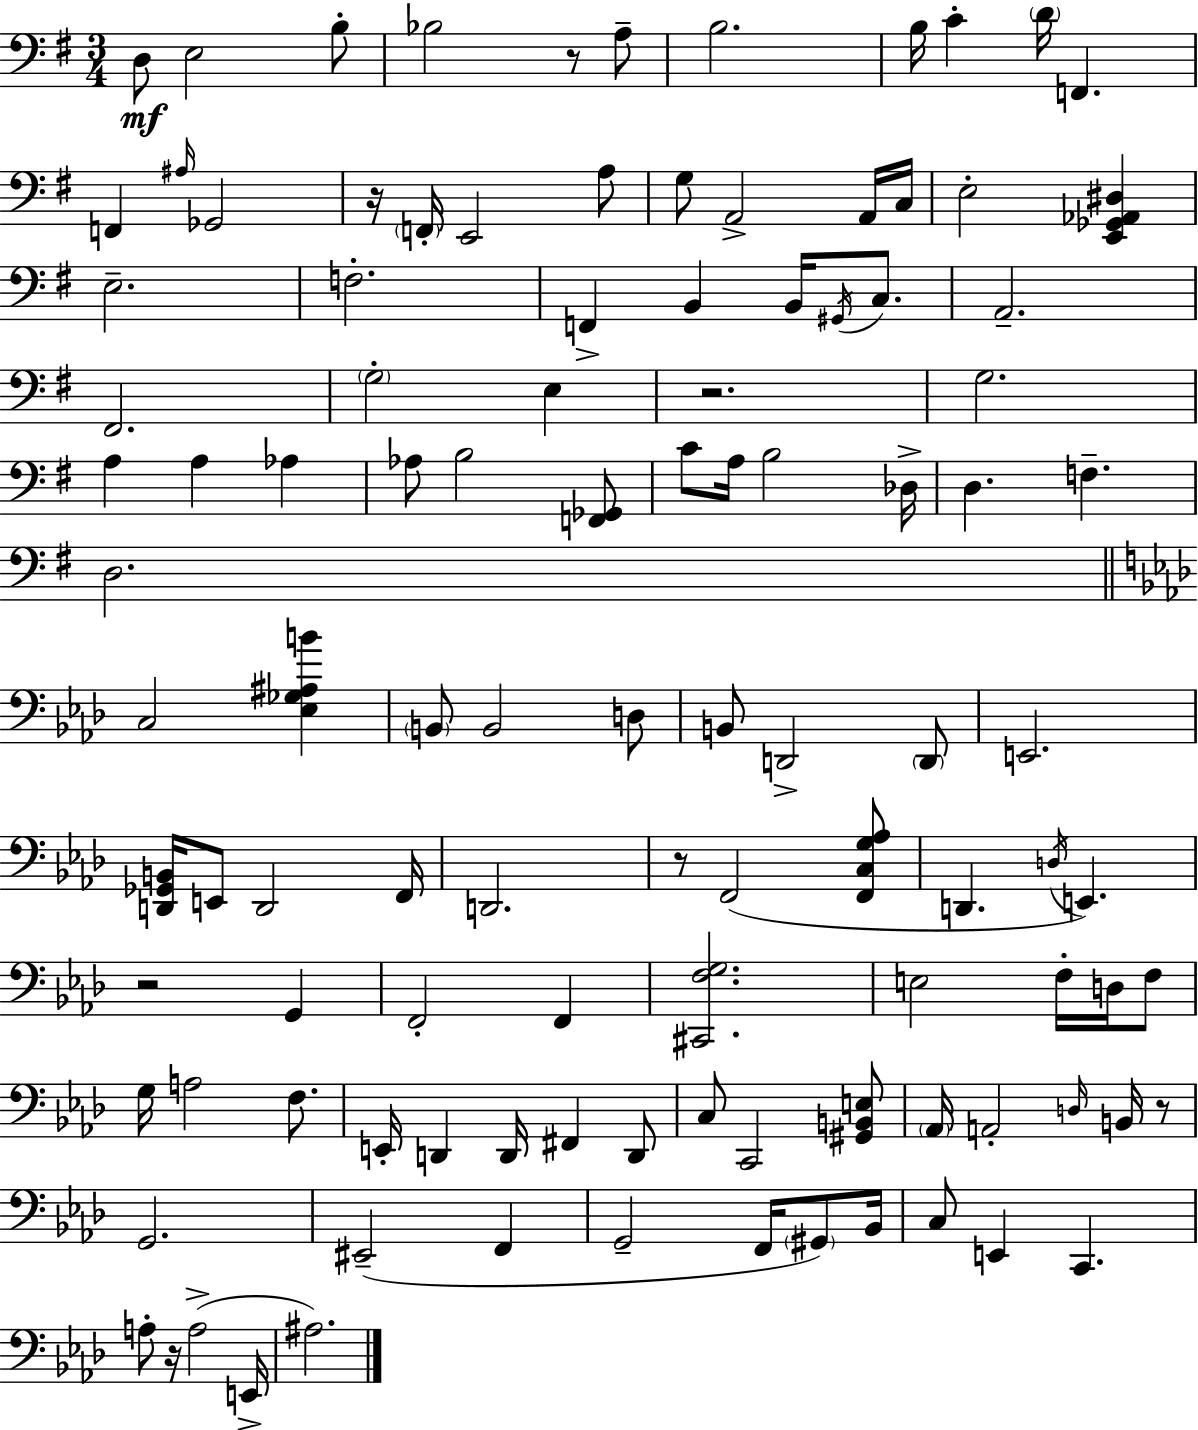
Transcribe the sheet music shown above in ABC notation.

X:1
T:
M:3/4
L:1/8
K:G clef=bass
!mf!D, E,4 .B, | _B,4 z !tenuto!A, | B,6 | B,/2 .C2 D/2 =F,,3 |
=F,,2 {^A,/2} _G,,4 | z/2 .=F,,/2 E,,4 A, | G, !accent!A,,4 A,,/2 C,/2 | .E,4 [E,,_G,,_A,,^D,]2 |
!tenuto!E,6 | .=F,6 | !accent!=F,,2 B,,2 B,,/2 {/^G,,/2} C,3/2 | !tenuto!A,,6 |
F,,6 | .G,4 E,2 | z6 | G,6 |
A,2 A,2 _A,2 | _A, B,4 [=F,,_G,,] | C A,/2 B,4 !accent!_D,/2 | D,3 !tenuto!=F,3 |
D,6 ||
K:Ab clef=bass
C,4 [E,_G,^A,=B]2 | =B,, =B,,4 =D, | =B,, !accent!=D,,4 =D,, | =E,,6 |
[=D,,_G,,=B,,]/2 =E,, =D,,4 F,,/2 | =D,,6 | z (F,,4 [F,,C,G,A,] | =D,,3 {/=D,/2} =E,,3) |
z4 G,,2 | .F,,4 F,,2 | [^C,,F,G,]6 | =E,4 .F,/2 =D,/2 F, |
G,/2 =A,4 F,3/2 | .=E,,/2 =D,,2 =D,,/2 ^F,,2 =D,, | C, C,,4 [^G,,=B,,=E,] | A,,/2 .=A,,4 {=D,/2} =B,,/2 z |
G,,6 | (!tenuto!^E,,4 F,,2 | !tenuto!G,,4 F,,/2 ^G,,) B,,/2 | C, =E,,2 C,,3 |
.=A, z/2 (!accent!=A,4 !accent!=E,,/2 | ^A,6) |]